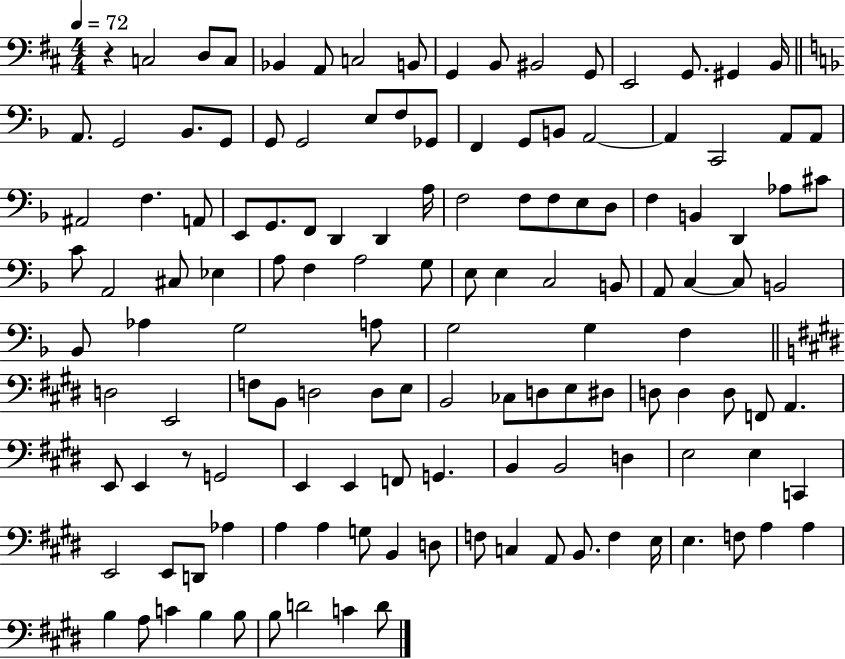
R/q C3/h D3/e C3/e Bb2/q A2/e C3/h B2/e G2/q B2/e B#2/h G2/e E2/h G2/e. G#2/q B2/s A2/e. G2/h Bb2/e. G2/e G2/e G2/h E3/e F3/e Gb2/e F2/q G2/e B2/e A2/h A2/q C2/h A2/e A2/e A#2/h F3/q. A2/e E2/e G2/e. F2/e D2/q D2/q A3/s F3/h F3/e F3/e E3/e D3/e F3/q B2/q D2/q Ab3/e C#4/e C4/e A2/h C#3/e Eb3/q A3/e F3/q A3/h G3/e E3/e E3/q C3/h B2/e A2/e C3/q C3/e B2/h Bb2/e Ab3/q G3/h A3/e G3/h G3/q F3/q D3/h E2/h F3/e B2/e D3/h D3/e E3/e B2/h Cb3/e D3/e E3/e D#3/e D3/e D3/q D3/e F2/e A2/q. E2/e E2/q R/e G2/h E2/q E2/q F2/e G2/q. B2/q B2/h D3/q E3/h E3/q C2/q E2/h E2/e D2/e Ab3/q A3/q A3/q G3/e B2/q D3/e F3/e C3/q A2/e B2/e. F3/q E3/s E3/q. F3/e A3/q A3/q B3/q A3/e C4/q B3/q B3/e B3/e D4/h C4/q D4/e